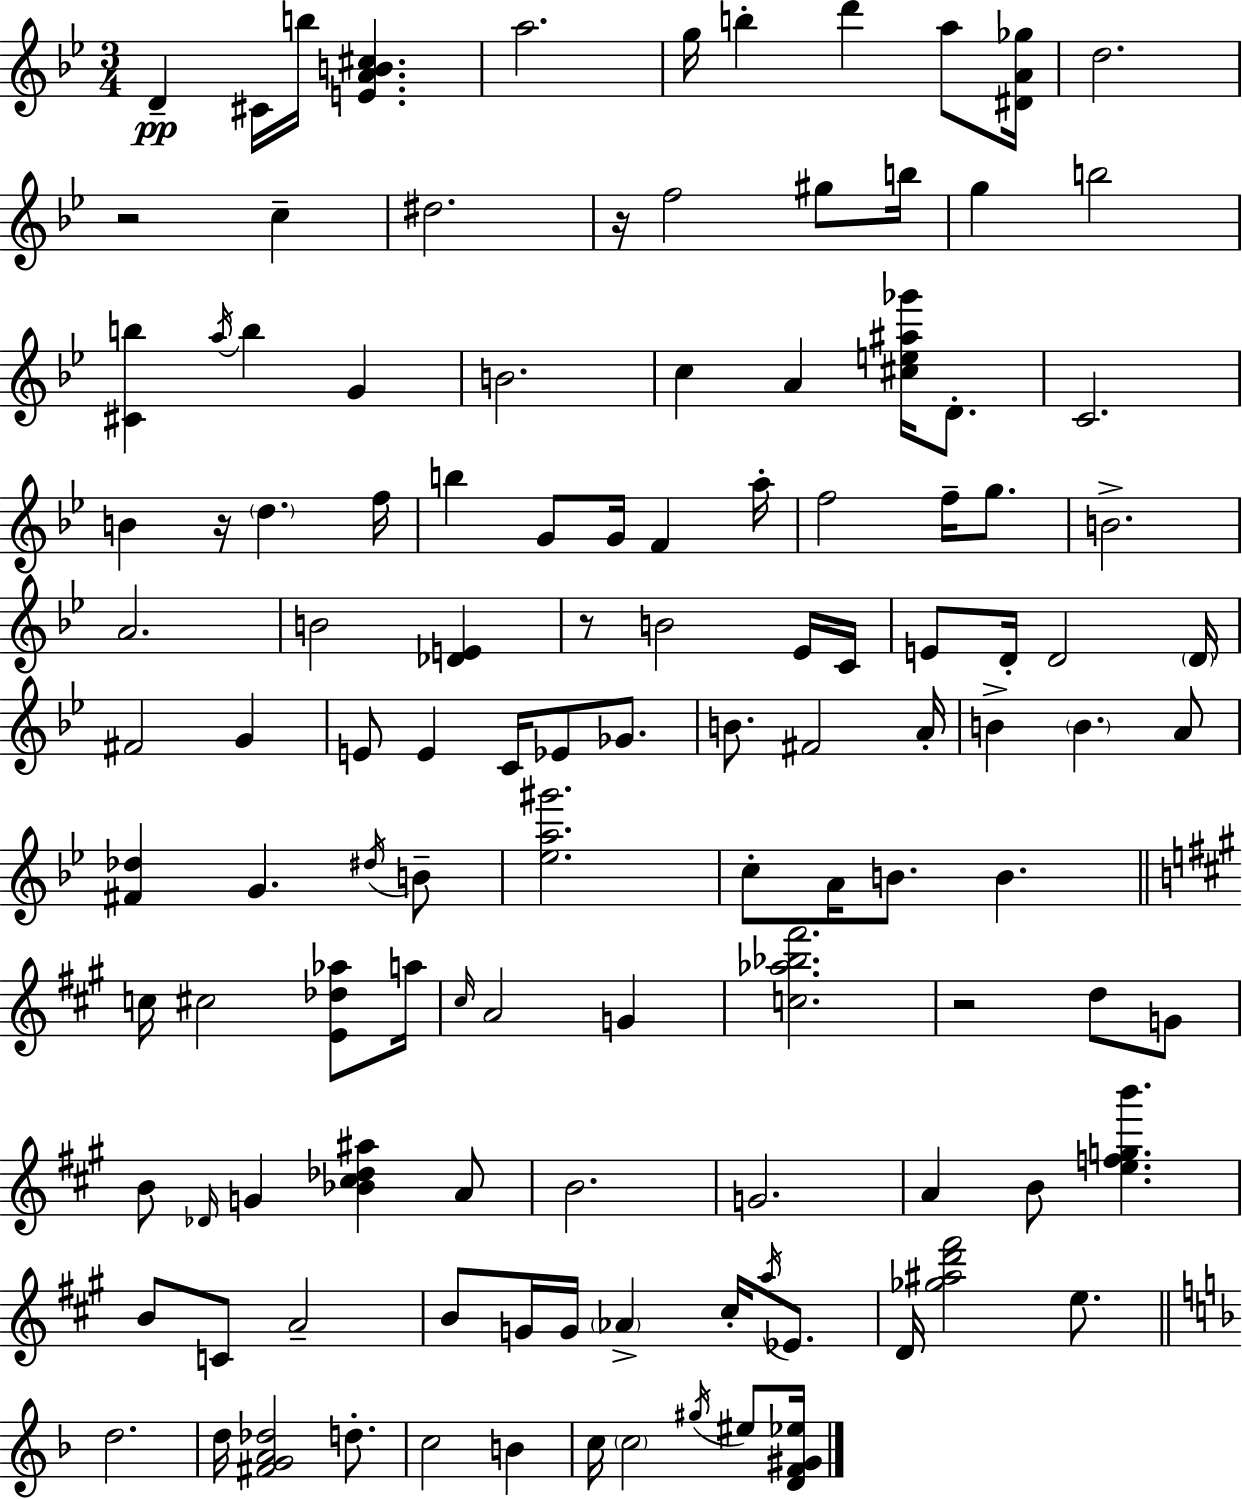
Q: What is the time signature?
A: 3/4